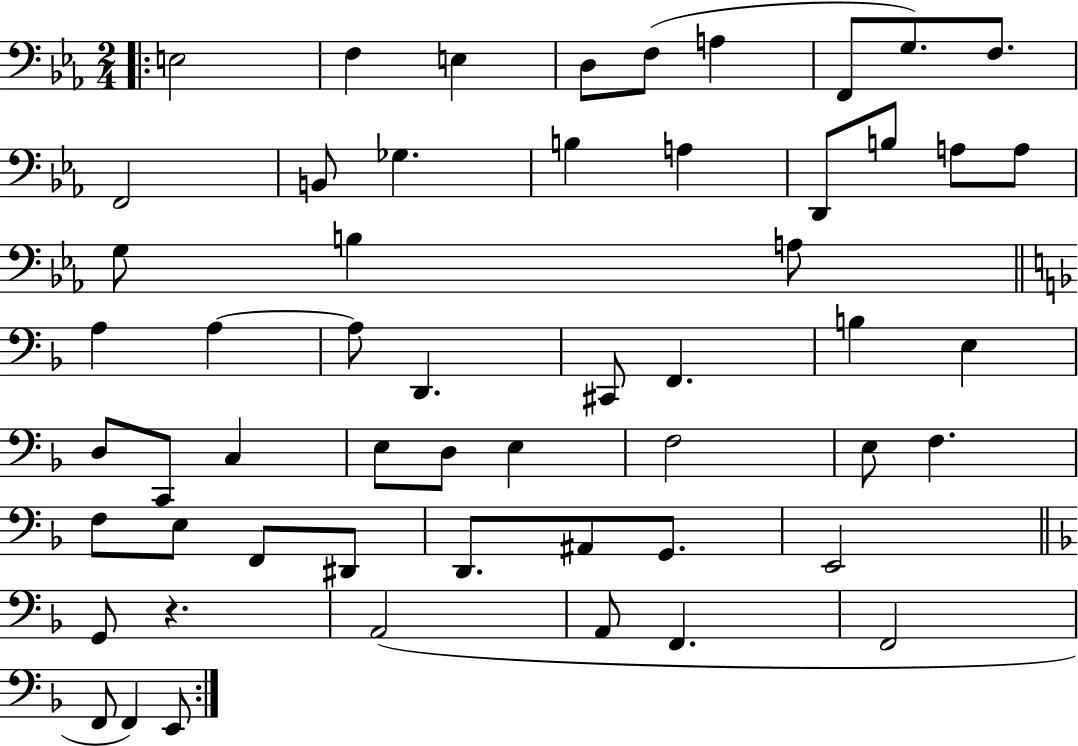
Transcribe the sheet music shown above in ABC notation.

X:1
T:
M:2/4
L:1/8
K:Eb clef=bass
|: =E,4 | F,2 =E,2 | D, (F, =A,2 | F,, G,3/2) F,3/2 |
F,,4 | =B,, _G,3 | =B,2 =A,2 | D,, =B, =A, =A, |
G, =B,2 =A, ||
K:F clef=bass
A,2 A,2- | A, D,,3 | ^C,, F,,3 | =B,2 E,2 |
D, C,, C,2 | E, D, E,2 | F,4 | E, F,3 |
F, E, F,, ^D,, | D,,3/2 ^A,, G,,3/2 | E,,4 ||
K:F clef=bass
G,, z3 | (A,,4 | A,, F,,3 | F,,4 |
F,, F,,2) E,, :|